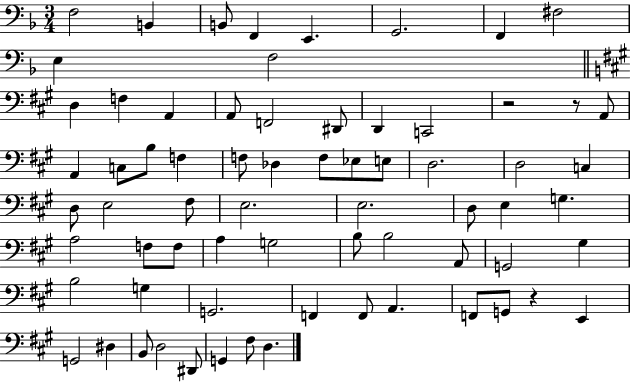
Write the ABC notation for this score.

X:1
T:
M:3/4
L:1/8
K:F clef=bass
F,4 =B,,2 | =B,, F,,2 E,,3 | G,,6 | F,,2 ^F,4 |
E,2 F,4 ||
K:A clef=bass
D,2 =F,2 A,,2 | A,, =F,,4 ^D,, | D,,2 =C,,4 | z4 z A,, |
A,,2 =C, B, =F,2 | =F, _D,2 =F, _E, =E, | D,6 | D,4 =C,2 |
D, E,4 F, | E,6 | E,6 | D, E,2 =G,3 |
A,4 =F, =F, | A,2 =G,4 | B, B,4 A,, | =G,,4 ^G,2 |
B,4 =G,2 | =G,,6 | =F,,2 =F,, A,,3 | =F,, =G,, z2 E,,2 |
=G,,4 ^D,2 | B,, D,4 ^D,, | =G,,2 F, D,3 |]